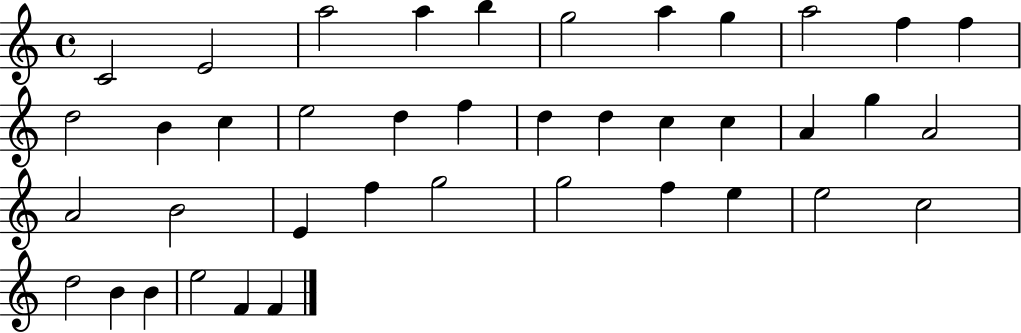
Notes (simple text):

C4/h E4/h A5/h A5/q B5/q G5/h A5/q G5/q A5/h F5/q F5/q D5/h B4/q C5/q E5/h D5/q F5/q D5/q D5/q C5/q C5/q A4/q G5/q A4/h A4/h B4/h E4/q F5/q G5/h G5/h F5/q E5/q E5/h C5/h D5/h B4/q B4/q E5/h F4/q F4/q